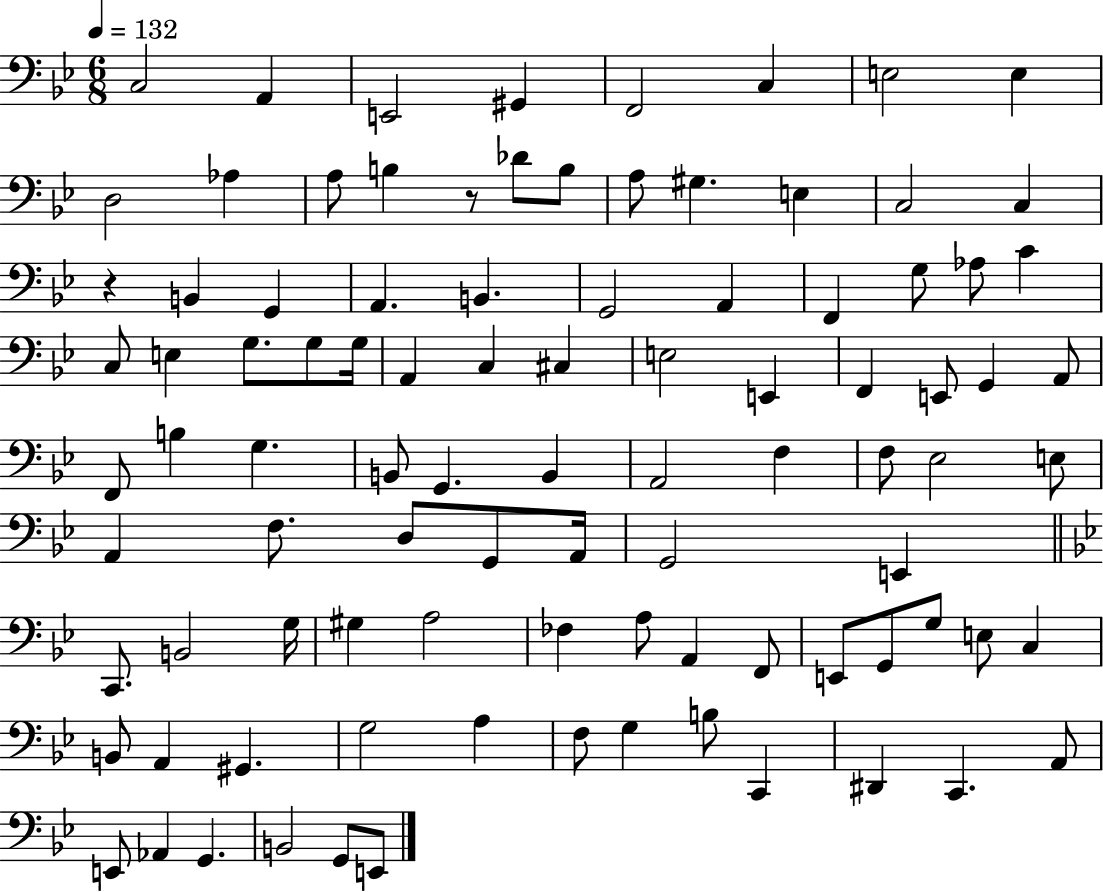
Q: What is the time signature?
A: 6/8